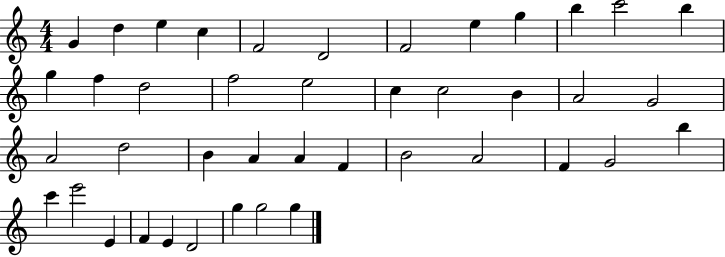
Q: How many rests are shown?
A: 0